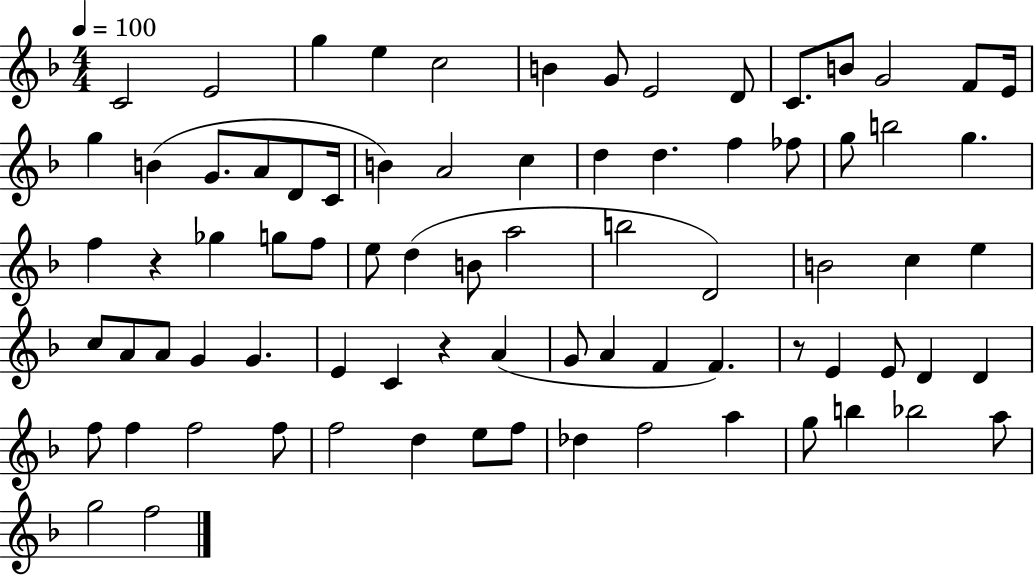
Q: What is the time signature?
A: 4/4